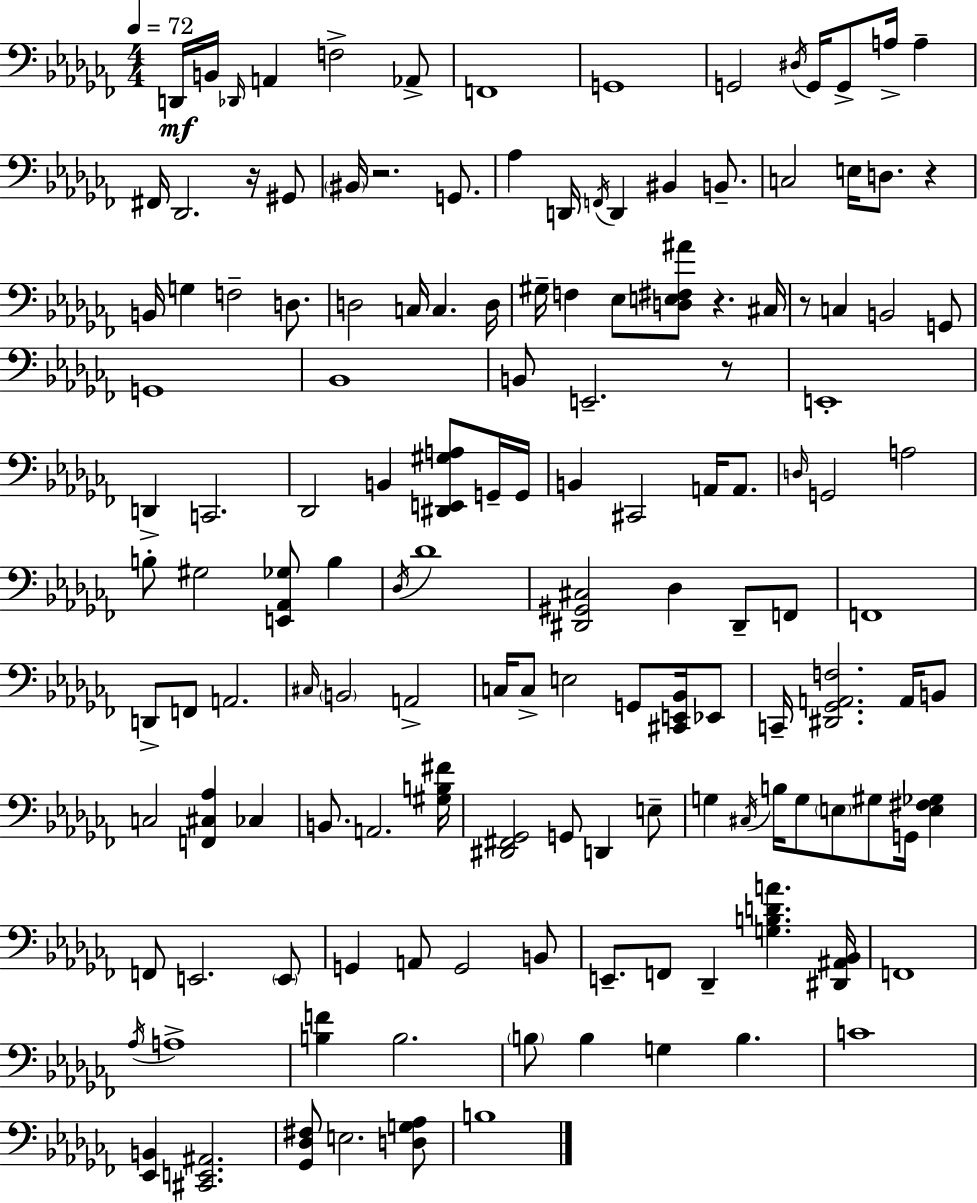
{
  \clef bass
  \numericTimeSignature
  \time 4/4
  \key aes \minor
  \tempo 4 = 72
  d,16\mf b,16 \grace { des,16 } a,4 f2-> aes,8-> | f,1 | g,1 | g,2 \acciaccatura { dis16 } g,16 g,8-> a16-> a4-- | \break fis,16 des,2. r16 gis,8 | \parenthesize bis,16 r2. g,8. | aes4 d,16 \acciaccatura { f,16 } d,4 bis,4 b,8.-- | c2 e16 d8. r4 | \break b,16 g4 f2-- d8. | d2 c16 c4. d16 | gis16-- f4 ees8 <d e fis ais'>8 r4. cis16 | r8 c4 b,2 g,8 | \break g,1 | bes,1 | b,8 e,2.-- r8 | e,1-. | \break d,4-> c,2. | des,2 b,4 <dis, e, gis a>8 g,16-- g,16 | b,4 cis,2 a,16 a,8. | \grace { d16 } g,2 a2 | \break b8-. gis2 <e, aes, ges>8 b4 | \acciaccatura { des16 } des'1 | <dis, gis, cis>2 des4 dis,8-- f,8 | f,1 | \break d,8-> f,8 a,2. | \grace { cis16 } \parenthesize b,2 a,2-> | c16 c8-> e2 g,8 <cis, e, bes,>16 ees,8 | c,16-- <dis, ges, a, f>2. a,16 b,8 | \break c2 <f, cis aes>4 ces4 | b,8. a,2. <gis b fis'>16 | <dis, fis, ges,>2 g,8 d,4 e8-- | g4 \acciaccatura { cis16 } b16 g8 \parenthesize e8 gis8 g,16 <e fis ges>4 | \break f,8 e,2. \parenthesize e,8 | g,4 a,8 g,2 b,8 | e,8.-- f,8 des,4-- <g b d' a'>4. <dis, ais, bes,>16 | f,1 | \break \acciaccatura { aes16 } a1-> | <b f'>4 b2. | \parenthesize b8 b4 g4 b4. | c'1 | \break <ees, b,>4 <cis, e, ais,>2. | <ges, des fis>8 e2. <d g aes>8 | b1 | \bar "|."
}